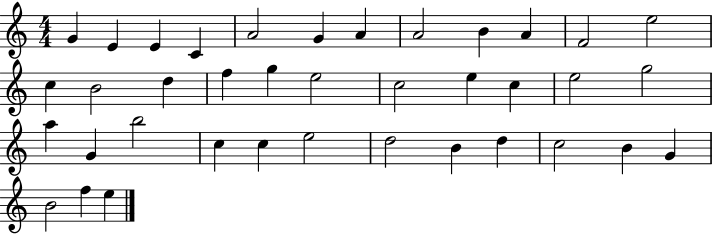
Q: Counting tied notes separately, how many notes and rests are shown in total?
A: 38